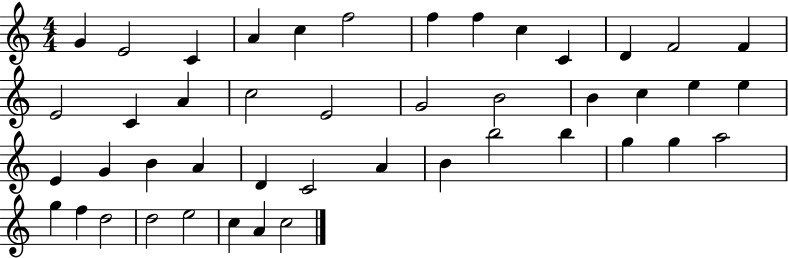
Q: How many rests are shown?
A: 0